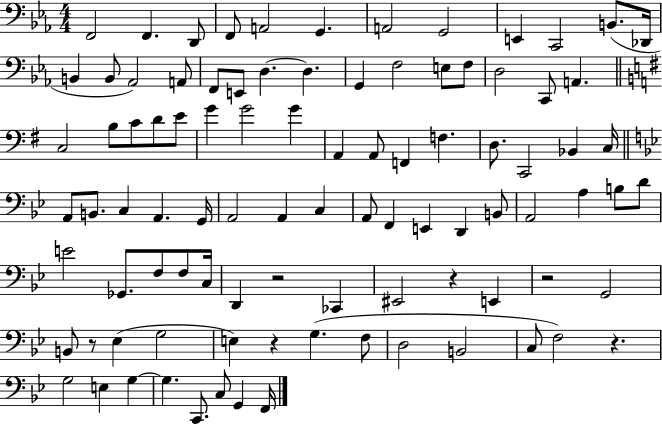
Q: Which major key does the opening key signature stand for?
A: Eb major